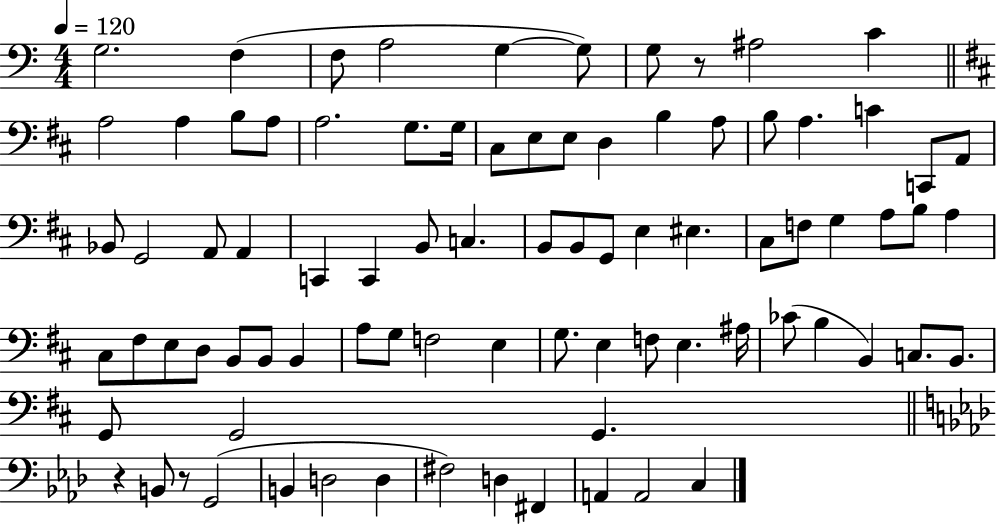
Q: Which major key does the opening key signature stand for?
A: C major